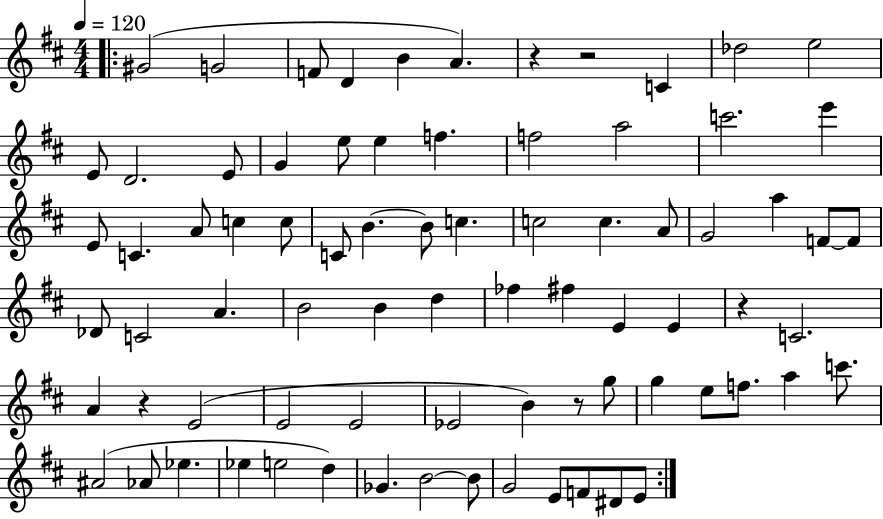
G#4/h G4/h F4/e D4/q B4/q A4/q. R/q R/h C4/q Db5/h E5/h E4/e D4/h. E4/e G4/q E5/e E5/q F5/q. F5/h A5/h C6/h. E6/q E4/e C4/q. A4/e C5/q C5/e C4/e B4/q. B4/e C5/q. C5/h C5/q. A4/e G4/h A5/q F4/e F4/e Db4/e C4/h A4/q. B4/h B4/q D5/q Fb5/q F#5/q E4/q E4/q R/q C4/h. A4/q R/q E4/h E4/h E4/h Eb4/h B4/q R/e G5/e G5/q E5/e F5/e. A5/q C6/e. A#4/h Ab4/e Eb5/q. Eb5/q E5/h D5/q Gb4/q. B4/h B4/e G4/h E4/e F4/e D#4/e E4/e